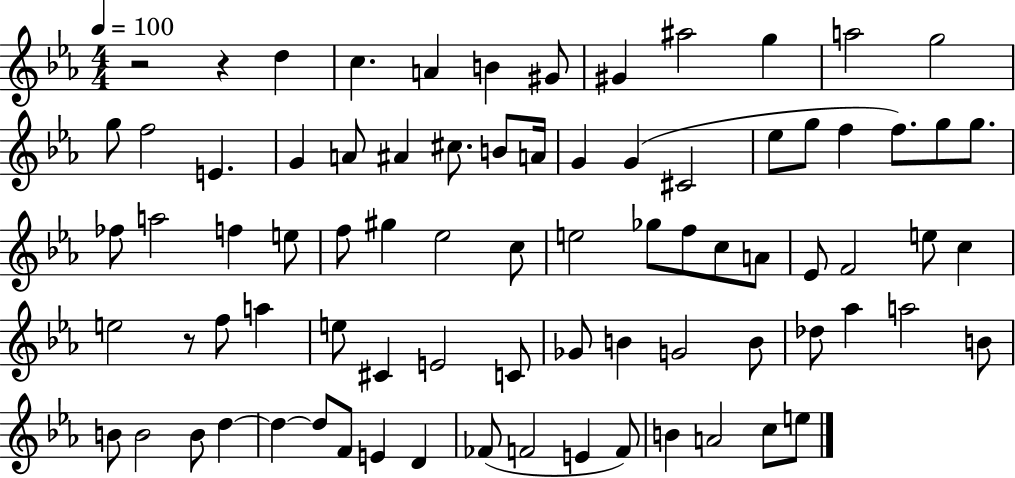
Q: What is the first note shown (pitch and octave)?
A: D5